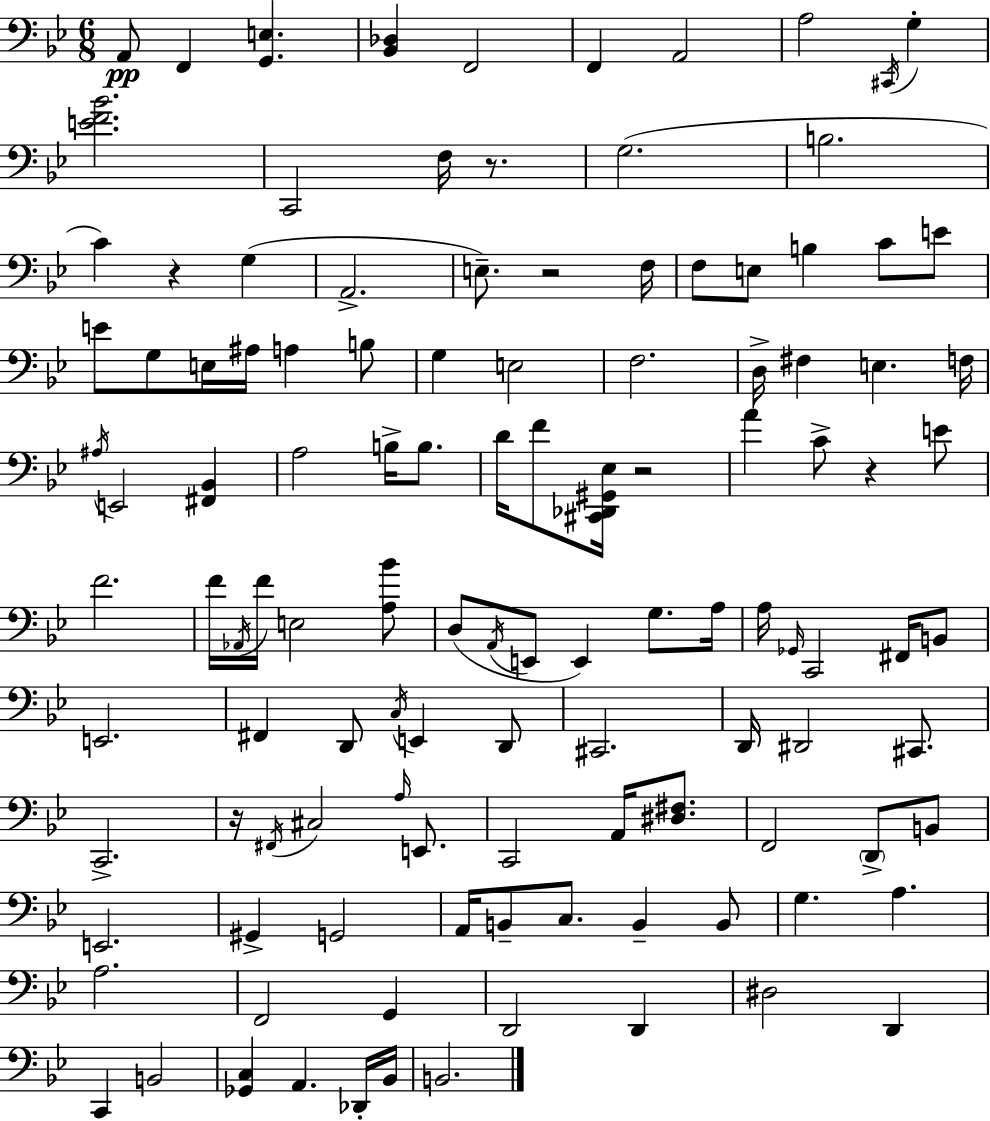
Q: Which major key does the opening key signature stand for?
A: Bb major